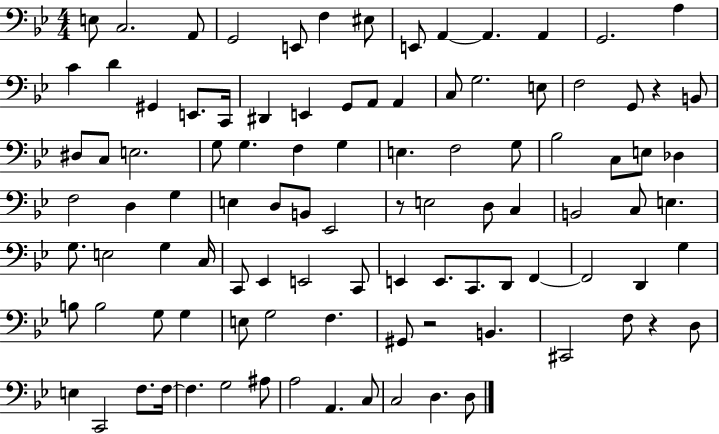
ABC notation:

X:1
T:
M:4/4
L:1/8
K:Bb clef=bass
=E, C,6 A,, | G,,4 =E,, F,2 ^E, | =E,, A,,2- A,,3 A,,2 | G,,6 A,2 |
C2 D2 ^G,,2 =E,,3/2 C,,/2 | ^D,,2 =E,,2 G,, A,, A,,2 | C, G,6 =E, | F,4 G,, z2 =B,, |
^D, C, =E,6 | G, G,3 F,2 G,2 | =E,3 F,4 G, | B,4 C, =E, _D,2 |
F,4 D,2 G,2 | =E,2 D, =B,, _E,,4 | z =E,4 D, C,2 | =B,,4 C, =E,3 |
G,3/2 =E,4 G,2 C,/2 | C,, E,,2 =E,,4 C,, | =E,,2 =E,,3/2 C,,3/2 D,, F,,2- | F,,4 D,,2 G,2 |
=B, =B,4 G, G,2 | =E, G,4 F,3 | ^G,, z4 =B,,3 | ^C,,4 F, z2 D, |
=E,2 C,,4 F,3/2 F,/2- | F,3 G,4 ^A, | A,4 A,,3 C, | C,4 D,3 D, |]